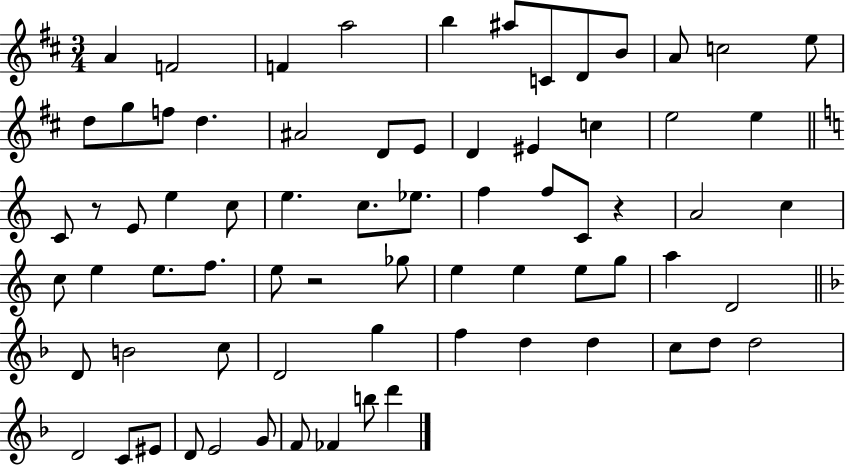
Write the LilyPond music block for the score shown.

{
  \clef treble
  \numericTimeSignature
  \time 3/4
  \key d \major
  a'4 f'2 | f'4 a''2 | b''4 ais''8 c'8 d'8 b'8 | a'8 c''2 e''8 | \break d''8 g''8 f''8 d''4. | ais'2 d'8 e'8 | d'4 eis'4 c''4 | e''2 e''4 | \break \bar "||" \break \key c \major c'8 r8 e'8 e''4 c''8 | e''4. c''8. ees''8. | f''4 f''8 c'8 r4 | a'2 c''4 | \break c''8 e''4 e''8. f''8. | e''8 r2 ges''8 | e''4 e''4 e''8 g''8 | a''4 d'2 | \break \bar "||" \break \key f \major d'8 b'2 c''8 | d'2 g''4 | f''4 d''4 d''4 | c''8 d''8 d''2 | \break d'2 c'8 eis'8 | d'8 e'2 g'8 | f'8 fes'4 b''8 d'''4 | \bar "|."
}